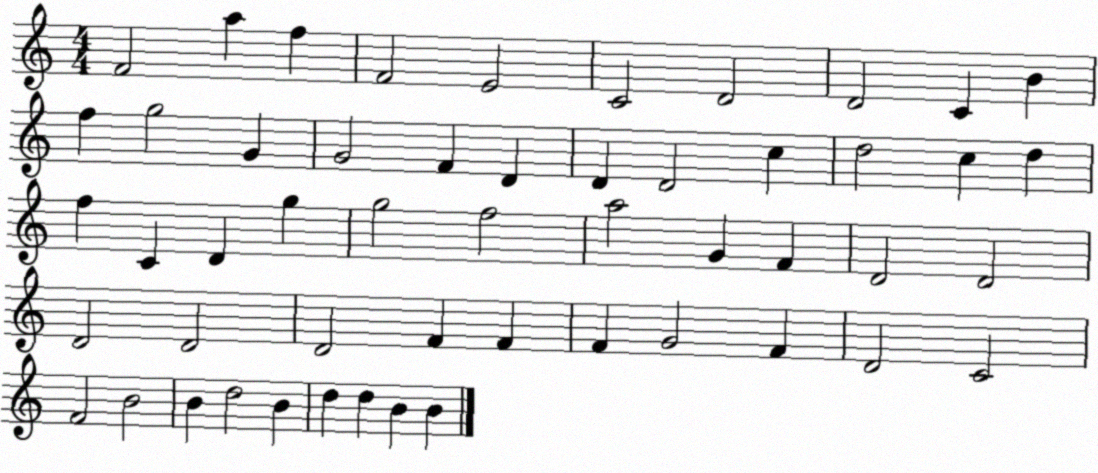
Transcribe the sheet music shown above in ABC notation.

X:1
T:
M:4/4
L:1/8
K:C
F4 a2 f2 | F4 E4 | C4 D4 | D4 C2 B2 |
f2 g4 G2 | G4 F2 D2 | D2 D4 c2 | d4 c2 d2 |
f2 C2 D2 g2 | g4 f4 | a4 G2 F2 | D4 D4 |
D4 D4 | D4 F2 F2 | F2 G4 F2 | D4 C4 |
F4 B4 | B2 d4 B2 | d2 d2 B2 B2 |]